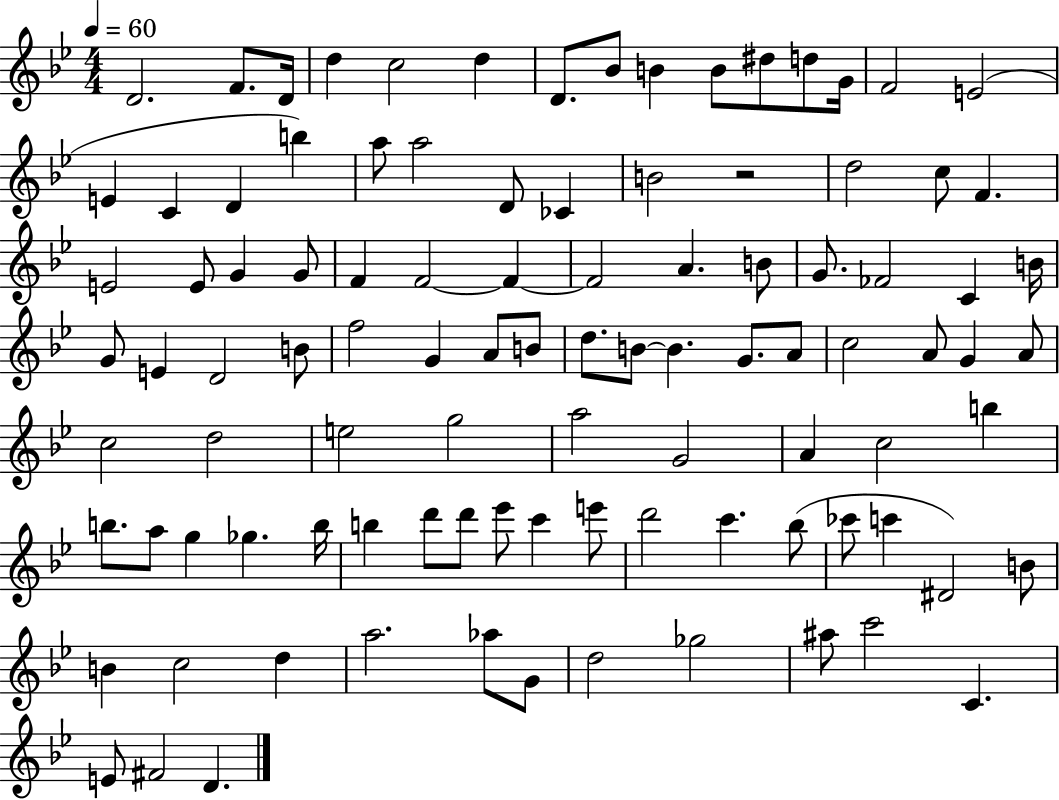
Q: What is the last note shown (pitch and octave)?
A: D4